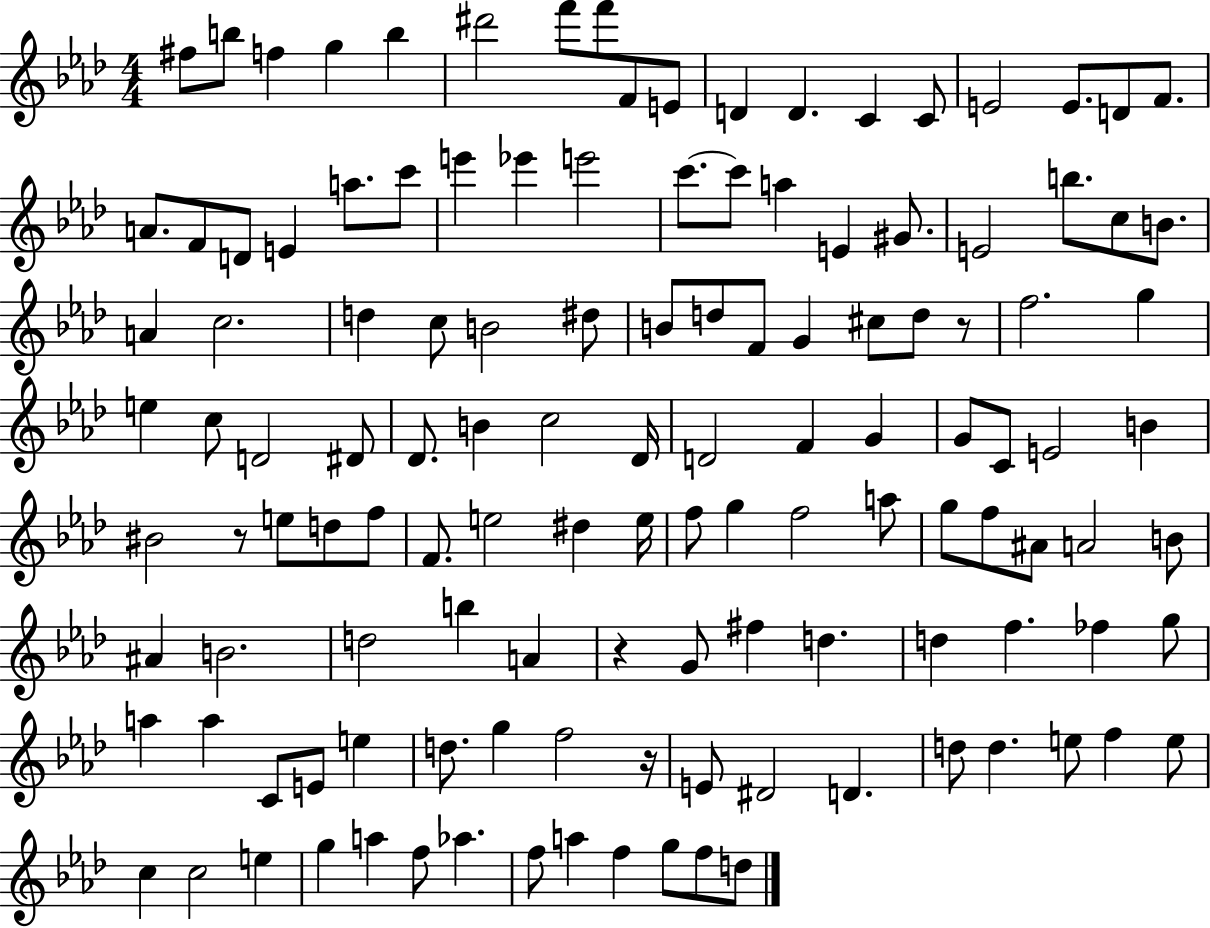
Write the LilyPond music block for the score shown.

{
  \clef treble
  \numericTimeSignature
  \time 4/4
  \key aes \major
  fis''8 b''8 f''4 g''4 b''4 | dis'''2 f'''8 f'''8 f'8 e'8 | d'4 d'4. c'4 c'8 | e'2 e'8. d'8 f'8. | \break a'8. f'8 d'8 e'4 a''8. c'''8 | e'''4 ees'''4 e'''2 | c'''8.~ c'''8 a''4 e'4 gis'8. | e'2 b''8. c''8 b'8. | \break a'4 c''2. | d''4 c''8 b'2 dis''8 | b'8 d''8 f'8 g'4 cis''8 d''8 r8 | f''2. g''4 | \break e''4 c''8 d'2 dis'8 | des'8. b'4 c''2 des'16 | d'2 f'4 g'4 | g'8 c'8 e'2 b'4 | \break bis'2 r8 e''8 d''8 f''8 | f'8. e''2 dis''4 e''16 | f''8 g''4 f''2 a''8 | g''8 f''8 ais'8 a'2 b'8 | \break ais'4 b'2. | d''2 b''4 a'4 | r4 g'8 fis''4 d''4. | d''4 f''4. fes''4 g''8 | \break a''4 a''4 c'8 e'8 e''4 | d''8. g''4 f''2 r16 | e'8 dis'2 d'4. | d''8 d''4. e''8 f''4 e''8 | \break c''4 c''2 e''4 | g''4 a''4 f''8 aes''4. | f''8 a''4 f''4 g''8 f''8 d''8 | \bar "|."
}